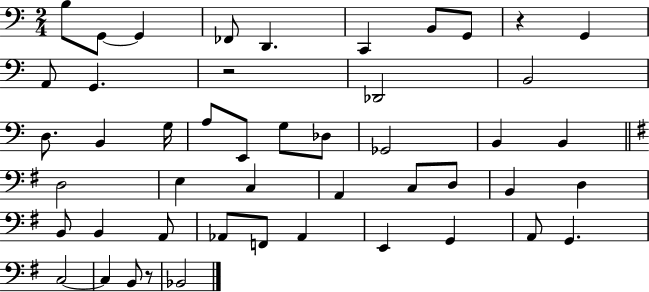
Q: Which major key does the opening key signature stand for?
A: C major